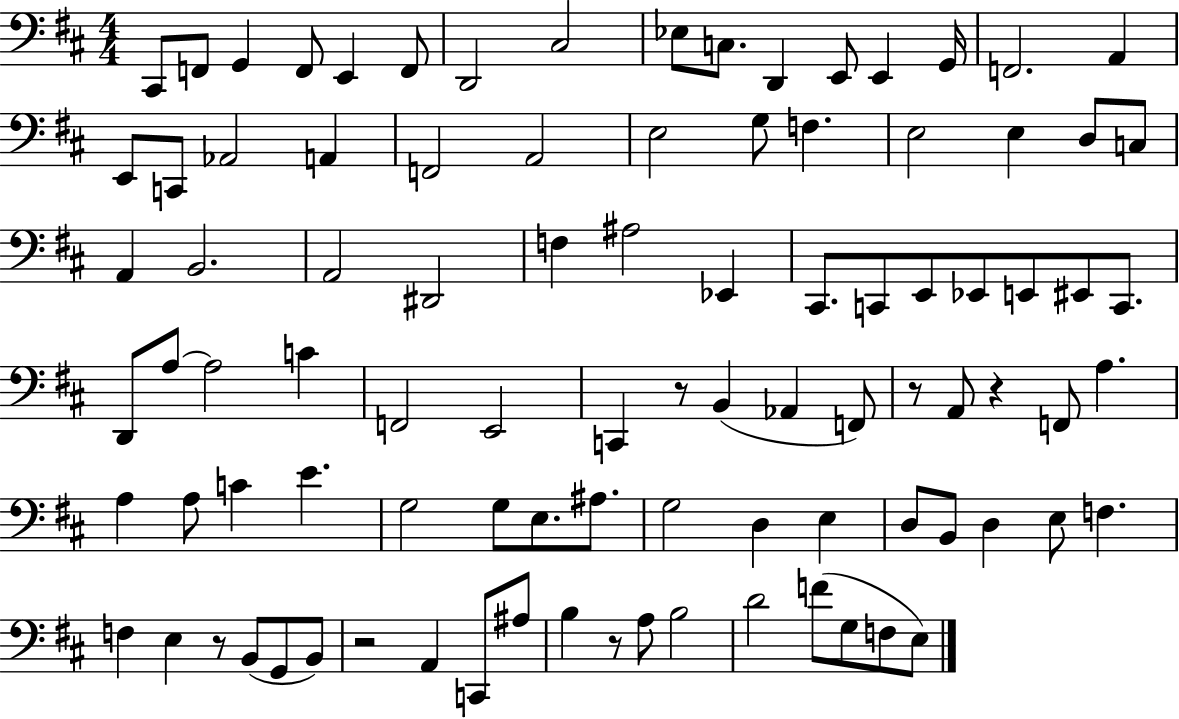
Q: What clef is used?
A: bass